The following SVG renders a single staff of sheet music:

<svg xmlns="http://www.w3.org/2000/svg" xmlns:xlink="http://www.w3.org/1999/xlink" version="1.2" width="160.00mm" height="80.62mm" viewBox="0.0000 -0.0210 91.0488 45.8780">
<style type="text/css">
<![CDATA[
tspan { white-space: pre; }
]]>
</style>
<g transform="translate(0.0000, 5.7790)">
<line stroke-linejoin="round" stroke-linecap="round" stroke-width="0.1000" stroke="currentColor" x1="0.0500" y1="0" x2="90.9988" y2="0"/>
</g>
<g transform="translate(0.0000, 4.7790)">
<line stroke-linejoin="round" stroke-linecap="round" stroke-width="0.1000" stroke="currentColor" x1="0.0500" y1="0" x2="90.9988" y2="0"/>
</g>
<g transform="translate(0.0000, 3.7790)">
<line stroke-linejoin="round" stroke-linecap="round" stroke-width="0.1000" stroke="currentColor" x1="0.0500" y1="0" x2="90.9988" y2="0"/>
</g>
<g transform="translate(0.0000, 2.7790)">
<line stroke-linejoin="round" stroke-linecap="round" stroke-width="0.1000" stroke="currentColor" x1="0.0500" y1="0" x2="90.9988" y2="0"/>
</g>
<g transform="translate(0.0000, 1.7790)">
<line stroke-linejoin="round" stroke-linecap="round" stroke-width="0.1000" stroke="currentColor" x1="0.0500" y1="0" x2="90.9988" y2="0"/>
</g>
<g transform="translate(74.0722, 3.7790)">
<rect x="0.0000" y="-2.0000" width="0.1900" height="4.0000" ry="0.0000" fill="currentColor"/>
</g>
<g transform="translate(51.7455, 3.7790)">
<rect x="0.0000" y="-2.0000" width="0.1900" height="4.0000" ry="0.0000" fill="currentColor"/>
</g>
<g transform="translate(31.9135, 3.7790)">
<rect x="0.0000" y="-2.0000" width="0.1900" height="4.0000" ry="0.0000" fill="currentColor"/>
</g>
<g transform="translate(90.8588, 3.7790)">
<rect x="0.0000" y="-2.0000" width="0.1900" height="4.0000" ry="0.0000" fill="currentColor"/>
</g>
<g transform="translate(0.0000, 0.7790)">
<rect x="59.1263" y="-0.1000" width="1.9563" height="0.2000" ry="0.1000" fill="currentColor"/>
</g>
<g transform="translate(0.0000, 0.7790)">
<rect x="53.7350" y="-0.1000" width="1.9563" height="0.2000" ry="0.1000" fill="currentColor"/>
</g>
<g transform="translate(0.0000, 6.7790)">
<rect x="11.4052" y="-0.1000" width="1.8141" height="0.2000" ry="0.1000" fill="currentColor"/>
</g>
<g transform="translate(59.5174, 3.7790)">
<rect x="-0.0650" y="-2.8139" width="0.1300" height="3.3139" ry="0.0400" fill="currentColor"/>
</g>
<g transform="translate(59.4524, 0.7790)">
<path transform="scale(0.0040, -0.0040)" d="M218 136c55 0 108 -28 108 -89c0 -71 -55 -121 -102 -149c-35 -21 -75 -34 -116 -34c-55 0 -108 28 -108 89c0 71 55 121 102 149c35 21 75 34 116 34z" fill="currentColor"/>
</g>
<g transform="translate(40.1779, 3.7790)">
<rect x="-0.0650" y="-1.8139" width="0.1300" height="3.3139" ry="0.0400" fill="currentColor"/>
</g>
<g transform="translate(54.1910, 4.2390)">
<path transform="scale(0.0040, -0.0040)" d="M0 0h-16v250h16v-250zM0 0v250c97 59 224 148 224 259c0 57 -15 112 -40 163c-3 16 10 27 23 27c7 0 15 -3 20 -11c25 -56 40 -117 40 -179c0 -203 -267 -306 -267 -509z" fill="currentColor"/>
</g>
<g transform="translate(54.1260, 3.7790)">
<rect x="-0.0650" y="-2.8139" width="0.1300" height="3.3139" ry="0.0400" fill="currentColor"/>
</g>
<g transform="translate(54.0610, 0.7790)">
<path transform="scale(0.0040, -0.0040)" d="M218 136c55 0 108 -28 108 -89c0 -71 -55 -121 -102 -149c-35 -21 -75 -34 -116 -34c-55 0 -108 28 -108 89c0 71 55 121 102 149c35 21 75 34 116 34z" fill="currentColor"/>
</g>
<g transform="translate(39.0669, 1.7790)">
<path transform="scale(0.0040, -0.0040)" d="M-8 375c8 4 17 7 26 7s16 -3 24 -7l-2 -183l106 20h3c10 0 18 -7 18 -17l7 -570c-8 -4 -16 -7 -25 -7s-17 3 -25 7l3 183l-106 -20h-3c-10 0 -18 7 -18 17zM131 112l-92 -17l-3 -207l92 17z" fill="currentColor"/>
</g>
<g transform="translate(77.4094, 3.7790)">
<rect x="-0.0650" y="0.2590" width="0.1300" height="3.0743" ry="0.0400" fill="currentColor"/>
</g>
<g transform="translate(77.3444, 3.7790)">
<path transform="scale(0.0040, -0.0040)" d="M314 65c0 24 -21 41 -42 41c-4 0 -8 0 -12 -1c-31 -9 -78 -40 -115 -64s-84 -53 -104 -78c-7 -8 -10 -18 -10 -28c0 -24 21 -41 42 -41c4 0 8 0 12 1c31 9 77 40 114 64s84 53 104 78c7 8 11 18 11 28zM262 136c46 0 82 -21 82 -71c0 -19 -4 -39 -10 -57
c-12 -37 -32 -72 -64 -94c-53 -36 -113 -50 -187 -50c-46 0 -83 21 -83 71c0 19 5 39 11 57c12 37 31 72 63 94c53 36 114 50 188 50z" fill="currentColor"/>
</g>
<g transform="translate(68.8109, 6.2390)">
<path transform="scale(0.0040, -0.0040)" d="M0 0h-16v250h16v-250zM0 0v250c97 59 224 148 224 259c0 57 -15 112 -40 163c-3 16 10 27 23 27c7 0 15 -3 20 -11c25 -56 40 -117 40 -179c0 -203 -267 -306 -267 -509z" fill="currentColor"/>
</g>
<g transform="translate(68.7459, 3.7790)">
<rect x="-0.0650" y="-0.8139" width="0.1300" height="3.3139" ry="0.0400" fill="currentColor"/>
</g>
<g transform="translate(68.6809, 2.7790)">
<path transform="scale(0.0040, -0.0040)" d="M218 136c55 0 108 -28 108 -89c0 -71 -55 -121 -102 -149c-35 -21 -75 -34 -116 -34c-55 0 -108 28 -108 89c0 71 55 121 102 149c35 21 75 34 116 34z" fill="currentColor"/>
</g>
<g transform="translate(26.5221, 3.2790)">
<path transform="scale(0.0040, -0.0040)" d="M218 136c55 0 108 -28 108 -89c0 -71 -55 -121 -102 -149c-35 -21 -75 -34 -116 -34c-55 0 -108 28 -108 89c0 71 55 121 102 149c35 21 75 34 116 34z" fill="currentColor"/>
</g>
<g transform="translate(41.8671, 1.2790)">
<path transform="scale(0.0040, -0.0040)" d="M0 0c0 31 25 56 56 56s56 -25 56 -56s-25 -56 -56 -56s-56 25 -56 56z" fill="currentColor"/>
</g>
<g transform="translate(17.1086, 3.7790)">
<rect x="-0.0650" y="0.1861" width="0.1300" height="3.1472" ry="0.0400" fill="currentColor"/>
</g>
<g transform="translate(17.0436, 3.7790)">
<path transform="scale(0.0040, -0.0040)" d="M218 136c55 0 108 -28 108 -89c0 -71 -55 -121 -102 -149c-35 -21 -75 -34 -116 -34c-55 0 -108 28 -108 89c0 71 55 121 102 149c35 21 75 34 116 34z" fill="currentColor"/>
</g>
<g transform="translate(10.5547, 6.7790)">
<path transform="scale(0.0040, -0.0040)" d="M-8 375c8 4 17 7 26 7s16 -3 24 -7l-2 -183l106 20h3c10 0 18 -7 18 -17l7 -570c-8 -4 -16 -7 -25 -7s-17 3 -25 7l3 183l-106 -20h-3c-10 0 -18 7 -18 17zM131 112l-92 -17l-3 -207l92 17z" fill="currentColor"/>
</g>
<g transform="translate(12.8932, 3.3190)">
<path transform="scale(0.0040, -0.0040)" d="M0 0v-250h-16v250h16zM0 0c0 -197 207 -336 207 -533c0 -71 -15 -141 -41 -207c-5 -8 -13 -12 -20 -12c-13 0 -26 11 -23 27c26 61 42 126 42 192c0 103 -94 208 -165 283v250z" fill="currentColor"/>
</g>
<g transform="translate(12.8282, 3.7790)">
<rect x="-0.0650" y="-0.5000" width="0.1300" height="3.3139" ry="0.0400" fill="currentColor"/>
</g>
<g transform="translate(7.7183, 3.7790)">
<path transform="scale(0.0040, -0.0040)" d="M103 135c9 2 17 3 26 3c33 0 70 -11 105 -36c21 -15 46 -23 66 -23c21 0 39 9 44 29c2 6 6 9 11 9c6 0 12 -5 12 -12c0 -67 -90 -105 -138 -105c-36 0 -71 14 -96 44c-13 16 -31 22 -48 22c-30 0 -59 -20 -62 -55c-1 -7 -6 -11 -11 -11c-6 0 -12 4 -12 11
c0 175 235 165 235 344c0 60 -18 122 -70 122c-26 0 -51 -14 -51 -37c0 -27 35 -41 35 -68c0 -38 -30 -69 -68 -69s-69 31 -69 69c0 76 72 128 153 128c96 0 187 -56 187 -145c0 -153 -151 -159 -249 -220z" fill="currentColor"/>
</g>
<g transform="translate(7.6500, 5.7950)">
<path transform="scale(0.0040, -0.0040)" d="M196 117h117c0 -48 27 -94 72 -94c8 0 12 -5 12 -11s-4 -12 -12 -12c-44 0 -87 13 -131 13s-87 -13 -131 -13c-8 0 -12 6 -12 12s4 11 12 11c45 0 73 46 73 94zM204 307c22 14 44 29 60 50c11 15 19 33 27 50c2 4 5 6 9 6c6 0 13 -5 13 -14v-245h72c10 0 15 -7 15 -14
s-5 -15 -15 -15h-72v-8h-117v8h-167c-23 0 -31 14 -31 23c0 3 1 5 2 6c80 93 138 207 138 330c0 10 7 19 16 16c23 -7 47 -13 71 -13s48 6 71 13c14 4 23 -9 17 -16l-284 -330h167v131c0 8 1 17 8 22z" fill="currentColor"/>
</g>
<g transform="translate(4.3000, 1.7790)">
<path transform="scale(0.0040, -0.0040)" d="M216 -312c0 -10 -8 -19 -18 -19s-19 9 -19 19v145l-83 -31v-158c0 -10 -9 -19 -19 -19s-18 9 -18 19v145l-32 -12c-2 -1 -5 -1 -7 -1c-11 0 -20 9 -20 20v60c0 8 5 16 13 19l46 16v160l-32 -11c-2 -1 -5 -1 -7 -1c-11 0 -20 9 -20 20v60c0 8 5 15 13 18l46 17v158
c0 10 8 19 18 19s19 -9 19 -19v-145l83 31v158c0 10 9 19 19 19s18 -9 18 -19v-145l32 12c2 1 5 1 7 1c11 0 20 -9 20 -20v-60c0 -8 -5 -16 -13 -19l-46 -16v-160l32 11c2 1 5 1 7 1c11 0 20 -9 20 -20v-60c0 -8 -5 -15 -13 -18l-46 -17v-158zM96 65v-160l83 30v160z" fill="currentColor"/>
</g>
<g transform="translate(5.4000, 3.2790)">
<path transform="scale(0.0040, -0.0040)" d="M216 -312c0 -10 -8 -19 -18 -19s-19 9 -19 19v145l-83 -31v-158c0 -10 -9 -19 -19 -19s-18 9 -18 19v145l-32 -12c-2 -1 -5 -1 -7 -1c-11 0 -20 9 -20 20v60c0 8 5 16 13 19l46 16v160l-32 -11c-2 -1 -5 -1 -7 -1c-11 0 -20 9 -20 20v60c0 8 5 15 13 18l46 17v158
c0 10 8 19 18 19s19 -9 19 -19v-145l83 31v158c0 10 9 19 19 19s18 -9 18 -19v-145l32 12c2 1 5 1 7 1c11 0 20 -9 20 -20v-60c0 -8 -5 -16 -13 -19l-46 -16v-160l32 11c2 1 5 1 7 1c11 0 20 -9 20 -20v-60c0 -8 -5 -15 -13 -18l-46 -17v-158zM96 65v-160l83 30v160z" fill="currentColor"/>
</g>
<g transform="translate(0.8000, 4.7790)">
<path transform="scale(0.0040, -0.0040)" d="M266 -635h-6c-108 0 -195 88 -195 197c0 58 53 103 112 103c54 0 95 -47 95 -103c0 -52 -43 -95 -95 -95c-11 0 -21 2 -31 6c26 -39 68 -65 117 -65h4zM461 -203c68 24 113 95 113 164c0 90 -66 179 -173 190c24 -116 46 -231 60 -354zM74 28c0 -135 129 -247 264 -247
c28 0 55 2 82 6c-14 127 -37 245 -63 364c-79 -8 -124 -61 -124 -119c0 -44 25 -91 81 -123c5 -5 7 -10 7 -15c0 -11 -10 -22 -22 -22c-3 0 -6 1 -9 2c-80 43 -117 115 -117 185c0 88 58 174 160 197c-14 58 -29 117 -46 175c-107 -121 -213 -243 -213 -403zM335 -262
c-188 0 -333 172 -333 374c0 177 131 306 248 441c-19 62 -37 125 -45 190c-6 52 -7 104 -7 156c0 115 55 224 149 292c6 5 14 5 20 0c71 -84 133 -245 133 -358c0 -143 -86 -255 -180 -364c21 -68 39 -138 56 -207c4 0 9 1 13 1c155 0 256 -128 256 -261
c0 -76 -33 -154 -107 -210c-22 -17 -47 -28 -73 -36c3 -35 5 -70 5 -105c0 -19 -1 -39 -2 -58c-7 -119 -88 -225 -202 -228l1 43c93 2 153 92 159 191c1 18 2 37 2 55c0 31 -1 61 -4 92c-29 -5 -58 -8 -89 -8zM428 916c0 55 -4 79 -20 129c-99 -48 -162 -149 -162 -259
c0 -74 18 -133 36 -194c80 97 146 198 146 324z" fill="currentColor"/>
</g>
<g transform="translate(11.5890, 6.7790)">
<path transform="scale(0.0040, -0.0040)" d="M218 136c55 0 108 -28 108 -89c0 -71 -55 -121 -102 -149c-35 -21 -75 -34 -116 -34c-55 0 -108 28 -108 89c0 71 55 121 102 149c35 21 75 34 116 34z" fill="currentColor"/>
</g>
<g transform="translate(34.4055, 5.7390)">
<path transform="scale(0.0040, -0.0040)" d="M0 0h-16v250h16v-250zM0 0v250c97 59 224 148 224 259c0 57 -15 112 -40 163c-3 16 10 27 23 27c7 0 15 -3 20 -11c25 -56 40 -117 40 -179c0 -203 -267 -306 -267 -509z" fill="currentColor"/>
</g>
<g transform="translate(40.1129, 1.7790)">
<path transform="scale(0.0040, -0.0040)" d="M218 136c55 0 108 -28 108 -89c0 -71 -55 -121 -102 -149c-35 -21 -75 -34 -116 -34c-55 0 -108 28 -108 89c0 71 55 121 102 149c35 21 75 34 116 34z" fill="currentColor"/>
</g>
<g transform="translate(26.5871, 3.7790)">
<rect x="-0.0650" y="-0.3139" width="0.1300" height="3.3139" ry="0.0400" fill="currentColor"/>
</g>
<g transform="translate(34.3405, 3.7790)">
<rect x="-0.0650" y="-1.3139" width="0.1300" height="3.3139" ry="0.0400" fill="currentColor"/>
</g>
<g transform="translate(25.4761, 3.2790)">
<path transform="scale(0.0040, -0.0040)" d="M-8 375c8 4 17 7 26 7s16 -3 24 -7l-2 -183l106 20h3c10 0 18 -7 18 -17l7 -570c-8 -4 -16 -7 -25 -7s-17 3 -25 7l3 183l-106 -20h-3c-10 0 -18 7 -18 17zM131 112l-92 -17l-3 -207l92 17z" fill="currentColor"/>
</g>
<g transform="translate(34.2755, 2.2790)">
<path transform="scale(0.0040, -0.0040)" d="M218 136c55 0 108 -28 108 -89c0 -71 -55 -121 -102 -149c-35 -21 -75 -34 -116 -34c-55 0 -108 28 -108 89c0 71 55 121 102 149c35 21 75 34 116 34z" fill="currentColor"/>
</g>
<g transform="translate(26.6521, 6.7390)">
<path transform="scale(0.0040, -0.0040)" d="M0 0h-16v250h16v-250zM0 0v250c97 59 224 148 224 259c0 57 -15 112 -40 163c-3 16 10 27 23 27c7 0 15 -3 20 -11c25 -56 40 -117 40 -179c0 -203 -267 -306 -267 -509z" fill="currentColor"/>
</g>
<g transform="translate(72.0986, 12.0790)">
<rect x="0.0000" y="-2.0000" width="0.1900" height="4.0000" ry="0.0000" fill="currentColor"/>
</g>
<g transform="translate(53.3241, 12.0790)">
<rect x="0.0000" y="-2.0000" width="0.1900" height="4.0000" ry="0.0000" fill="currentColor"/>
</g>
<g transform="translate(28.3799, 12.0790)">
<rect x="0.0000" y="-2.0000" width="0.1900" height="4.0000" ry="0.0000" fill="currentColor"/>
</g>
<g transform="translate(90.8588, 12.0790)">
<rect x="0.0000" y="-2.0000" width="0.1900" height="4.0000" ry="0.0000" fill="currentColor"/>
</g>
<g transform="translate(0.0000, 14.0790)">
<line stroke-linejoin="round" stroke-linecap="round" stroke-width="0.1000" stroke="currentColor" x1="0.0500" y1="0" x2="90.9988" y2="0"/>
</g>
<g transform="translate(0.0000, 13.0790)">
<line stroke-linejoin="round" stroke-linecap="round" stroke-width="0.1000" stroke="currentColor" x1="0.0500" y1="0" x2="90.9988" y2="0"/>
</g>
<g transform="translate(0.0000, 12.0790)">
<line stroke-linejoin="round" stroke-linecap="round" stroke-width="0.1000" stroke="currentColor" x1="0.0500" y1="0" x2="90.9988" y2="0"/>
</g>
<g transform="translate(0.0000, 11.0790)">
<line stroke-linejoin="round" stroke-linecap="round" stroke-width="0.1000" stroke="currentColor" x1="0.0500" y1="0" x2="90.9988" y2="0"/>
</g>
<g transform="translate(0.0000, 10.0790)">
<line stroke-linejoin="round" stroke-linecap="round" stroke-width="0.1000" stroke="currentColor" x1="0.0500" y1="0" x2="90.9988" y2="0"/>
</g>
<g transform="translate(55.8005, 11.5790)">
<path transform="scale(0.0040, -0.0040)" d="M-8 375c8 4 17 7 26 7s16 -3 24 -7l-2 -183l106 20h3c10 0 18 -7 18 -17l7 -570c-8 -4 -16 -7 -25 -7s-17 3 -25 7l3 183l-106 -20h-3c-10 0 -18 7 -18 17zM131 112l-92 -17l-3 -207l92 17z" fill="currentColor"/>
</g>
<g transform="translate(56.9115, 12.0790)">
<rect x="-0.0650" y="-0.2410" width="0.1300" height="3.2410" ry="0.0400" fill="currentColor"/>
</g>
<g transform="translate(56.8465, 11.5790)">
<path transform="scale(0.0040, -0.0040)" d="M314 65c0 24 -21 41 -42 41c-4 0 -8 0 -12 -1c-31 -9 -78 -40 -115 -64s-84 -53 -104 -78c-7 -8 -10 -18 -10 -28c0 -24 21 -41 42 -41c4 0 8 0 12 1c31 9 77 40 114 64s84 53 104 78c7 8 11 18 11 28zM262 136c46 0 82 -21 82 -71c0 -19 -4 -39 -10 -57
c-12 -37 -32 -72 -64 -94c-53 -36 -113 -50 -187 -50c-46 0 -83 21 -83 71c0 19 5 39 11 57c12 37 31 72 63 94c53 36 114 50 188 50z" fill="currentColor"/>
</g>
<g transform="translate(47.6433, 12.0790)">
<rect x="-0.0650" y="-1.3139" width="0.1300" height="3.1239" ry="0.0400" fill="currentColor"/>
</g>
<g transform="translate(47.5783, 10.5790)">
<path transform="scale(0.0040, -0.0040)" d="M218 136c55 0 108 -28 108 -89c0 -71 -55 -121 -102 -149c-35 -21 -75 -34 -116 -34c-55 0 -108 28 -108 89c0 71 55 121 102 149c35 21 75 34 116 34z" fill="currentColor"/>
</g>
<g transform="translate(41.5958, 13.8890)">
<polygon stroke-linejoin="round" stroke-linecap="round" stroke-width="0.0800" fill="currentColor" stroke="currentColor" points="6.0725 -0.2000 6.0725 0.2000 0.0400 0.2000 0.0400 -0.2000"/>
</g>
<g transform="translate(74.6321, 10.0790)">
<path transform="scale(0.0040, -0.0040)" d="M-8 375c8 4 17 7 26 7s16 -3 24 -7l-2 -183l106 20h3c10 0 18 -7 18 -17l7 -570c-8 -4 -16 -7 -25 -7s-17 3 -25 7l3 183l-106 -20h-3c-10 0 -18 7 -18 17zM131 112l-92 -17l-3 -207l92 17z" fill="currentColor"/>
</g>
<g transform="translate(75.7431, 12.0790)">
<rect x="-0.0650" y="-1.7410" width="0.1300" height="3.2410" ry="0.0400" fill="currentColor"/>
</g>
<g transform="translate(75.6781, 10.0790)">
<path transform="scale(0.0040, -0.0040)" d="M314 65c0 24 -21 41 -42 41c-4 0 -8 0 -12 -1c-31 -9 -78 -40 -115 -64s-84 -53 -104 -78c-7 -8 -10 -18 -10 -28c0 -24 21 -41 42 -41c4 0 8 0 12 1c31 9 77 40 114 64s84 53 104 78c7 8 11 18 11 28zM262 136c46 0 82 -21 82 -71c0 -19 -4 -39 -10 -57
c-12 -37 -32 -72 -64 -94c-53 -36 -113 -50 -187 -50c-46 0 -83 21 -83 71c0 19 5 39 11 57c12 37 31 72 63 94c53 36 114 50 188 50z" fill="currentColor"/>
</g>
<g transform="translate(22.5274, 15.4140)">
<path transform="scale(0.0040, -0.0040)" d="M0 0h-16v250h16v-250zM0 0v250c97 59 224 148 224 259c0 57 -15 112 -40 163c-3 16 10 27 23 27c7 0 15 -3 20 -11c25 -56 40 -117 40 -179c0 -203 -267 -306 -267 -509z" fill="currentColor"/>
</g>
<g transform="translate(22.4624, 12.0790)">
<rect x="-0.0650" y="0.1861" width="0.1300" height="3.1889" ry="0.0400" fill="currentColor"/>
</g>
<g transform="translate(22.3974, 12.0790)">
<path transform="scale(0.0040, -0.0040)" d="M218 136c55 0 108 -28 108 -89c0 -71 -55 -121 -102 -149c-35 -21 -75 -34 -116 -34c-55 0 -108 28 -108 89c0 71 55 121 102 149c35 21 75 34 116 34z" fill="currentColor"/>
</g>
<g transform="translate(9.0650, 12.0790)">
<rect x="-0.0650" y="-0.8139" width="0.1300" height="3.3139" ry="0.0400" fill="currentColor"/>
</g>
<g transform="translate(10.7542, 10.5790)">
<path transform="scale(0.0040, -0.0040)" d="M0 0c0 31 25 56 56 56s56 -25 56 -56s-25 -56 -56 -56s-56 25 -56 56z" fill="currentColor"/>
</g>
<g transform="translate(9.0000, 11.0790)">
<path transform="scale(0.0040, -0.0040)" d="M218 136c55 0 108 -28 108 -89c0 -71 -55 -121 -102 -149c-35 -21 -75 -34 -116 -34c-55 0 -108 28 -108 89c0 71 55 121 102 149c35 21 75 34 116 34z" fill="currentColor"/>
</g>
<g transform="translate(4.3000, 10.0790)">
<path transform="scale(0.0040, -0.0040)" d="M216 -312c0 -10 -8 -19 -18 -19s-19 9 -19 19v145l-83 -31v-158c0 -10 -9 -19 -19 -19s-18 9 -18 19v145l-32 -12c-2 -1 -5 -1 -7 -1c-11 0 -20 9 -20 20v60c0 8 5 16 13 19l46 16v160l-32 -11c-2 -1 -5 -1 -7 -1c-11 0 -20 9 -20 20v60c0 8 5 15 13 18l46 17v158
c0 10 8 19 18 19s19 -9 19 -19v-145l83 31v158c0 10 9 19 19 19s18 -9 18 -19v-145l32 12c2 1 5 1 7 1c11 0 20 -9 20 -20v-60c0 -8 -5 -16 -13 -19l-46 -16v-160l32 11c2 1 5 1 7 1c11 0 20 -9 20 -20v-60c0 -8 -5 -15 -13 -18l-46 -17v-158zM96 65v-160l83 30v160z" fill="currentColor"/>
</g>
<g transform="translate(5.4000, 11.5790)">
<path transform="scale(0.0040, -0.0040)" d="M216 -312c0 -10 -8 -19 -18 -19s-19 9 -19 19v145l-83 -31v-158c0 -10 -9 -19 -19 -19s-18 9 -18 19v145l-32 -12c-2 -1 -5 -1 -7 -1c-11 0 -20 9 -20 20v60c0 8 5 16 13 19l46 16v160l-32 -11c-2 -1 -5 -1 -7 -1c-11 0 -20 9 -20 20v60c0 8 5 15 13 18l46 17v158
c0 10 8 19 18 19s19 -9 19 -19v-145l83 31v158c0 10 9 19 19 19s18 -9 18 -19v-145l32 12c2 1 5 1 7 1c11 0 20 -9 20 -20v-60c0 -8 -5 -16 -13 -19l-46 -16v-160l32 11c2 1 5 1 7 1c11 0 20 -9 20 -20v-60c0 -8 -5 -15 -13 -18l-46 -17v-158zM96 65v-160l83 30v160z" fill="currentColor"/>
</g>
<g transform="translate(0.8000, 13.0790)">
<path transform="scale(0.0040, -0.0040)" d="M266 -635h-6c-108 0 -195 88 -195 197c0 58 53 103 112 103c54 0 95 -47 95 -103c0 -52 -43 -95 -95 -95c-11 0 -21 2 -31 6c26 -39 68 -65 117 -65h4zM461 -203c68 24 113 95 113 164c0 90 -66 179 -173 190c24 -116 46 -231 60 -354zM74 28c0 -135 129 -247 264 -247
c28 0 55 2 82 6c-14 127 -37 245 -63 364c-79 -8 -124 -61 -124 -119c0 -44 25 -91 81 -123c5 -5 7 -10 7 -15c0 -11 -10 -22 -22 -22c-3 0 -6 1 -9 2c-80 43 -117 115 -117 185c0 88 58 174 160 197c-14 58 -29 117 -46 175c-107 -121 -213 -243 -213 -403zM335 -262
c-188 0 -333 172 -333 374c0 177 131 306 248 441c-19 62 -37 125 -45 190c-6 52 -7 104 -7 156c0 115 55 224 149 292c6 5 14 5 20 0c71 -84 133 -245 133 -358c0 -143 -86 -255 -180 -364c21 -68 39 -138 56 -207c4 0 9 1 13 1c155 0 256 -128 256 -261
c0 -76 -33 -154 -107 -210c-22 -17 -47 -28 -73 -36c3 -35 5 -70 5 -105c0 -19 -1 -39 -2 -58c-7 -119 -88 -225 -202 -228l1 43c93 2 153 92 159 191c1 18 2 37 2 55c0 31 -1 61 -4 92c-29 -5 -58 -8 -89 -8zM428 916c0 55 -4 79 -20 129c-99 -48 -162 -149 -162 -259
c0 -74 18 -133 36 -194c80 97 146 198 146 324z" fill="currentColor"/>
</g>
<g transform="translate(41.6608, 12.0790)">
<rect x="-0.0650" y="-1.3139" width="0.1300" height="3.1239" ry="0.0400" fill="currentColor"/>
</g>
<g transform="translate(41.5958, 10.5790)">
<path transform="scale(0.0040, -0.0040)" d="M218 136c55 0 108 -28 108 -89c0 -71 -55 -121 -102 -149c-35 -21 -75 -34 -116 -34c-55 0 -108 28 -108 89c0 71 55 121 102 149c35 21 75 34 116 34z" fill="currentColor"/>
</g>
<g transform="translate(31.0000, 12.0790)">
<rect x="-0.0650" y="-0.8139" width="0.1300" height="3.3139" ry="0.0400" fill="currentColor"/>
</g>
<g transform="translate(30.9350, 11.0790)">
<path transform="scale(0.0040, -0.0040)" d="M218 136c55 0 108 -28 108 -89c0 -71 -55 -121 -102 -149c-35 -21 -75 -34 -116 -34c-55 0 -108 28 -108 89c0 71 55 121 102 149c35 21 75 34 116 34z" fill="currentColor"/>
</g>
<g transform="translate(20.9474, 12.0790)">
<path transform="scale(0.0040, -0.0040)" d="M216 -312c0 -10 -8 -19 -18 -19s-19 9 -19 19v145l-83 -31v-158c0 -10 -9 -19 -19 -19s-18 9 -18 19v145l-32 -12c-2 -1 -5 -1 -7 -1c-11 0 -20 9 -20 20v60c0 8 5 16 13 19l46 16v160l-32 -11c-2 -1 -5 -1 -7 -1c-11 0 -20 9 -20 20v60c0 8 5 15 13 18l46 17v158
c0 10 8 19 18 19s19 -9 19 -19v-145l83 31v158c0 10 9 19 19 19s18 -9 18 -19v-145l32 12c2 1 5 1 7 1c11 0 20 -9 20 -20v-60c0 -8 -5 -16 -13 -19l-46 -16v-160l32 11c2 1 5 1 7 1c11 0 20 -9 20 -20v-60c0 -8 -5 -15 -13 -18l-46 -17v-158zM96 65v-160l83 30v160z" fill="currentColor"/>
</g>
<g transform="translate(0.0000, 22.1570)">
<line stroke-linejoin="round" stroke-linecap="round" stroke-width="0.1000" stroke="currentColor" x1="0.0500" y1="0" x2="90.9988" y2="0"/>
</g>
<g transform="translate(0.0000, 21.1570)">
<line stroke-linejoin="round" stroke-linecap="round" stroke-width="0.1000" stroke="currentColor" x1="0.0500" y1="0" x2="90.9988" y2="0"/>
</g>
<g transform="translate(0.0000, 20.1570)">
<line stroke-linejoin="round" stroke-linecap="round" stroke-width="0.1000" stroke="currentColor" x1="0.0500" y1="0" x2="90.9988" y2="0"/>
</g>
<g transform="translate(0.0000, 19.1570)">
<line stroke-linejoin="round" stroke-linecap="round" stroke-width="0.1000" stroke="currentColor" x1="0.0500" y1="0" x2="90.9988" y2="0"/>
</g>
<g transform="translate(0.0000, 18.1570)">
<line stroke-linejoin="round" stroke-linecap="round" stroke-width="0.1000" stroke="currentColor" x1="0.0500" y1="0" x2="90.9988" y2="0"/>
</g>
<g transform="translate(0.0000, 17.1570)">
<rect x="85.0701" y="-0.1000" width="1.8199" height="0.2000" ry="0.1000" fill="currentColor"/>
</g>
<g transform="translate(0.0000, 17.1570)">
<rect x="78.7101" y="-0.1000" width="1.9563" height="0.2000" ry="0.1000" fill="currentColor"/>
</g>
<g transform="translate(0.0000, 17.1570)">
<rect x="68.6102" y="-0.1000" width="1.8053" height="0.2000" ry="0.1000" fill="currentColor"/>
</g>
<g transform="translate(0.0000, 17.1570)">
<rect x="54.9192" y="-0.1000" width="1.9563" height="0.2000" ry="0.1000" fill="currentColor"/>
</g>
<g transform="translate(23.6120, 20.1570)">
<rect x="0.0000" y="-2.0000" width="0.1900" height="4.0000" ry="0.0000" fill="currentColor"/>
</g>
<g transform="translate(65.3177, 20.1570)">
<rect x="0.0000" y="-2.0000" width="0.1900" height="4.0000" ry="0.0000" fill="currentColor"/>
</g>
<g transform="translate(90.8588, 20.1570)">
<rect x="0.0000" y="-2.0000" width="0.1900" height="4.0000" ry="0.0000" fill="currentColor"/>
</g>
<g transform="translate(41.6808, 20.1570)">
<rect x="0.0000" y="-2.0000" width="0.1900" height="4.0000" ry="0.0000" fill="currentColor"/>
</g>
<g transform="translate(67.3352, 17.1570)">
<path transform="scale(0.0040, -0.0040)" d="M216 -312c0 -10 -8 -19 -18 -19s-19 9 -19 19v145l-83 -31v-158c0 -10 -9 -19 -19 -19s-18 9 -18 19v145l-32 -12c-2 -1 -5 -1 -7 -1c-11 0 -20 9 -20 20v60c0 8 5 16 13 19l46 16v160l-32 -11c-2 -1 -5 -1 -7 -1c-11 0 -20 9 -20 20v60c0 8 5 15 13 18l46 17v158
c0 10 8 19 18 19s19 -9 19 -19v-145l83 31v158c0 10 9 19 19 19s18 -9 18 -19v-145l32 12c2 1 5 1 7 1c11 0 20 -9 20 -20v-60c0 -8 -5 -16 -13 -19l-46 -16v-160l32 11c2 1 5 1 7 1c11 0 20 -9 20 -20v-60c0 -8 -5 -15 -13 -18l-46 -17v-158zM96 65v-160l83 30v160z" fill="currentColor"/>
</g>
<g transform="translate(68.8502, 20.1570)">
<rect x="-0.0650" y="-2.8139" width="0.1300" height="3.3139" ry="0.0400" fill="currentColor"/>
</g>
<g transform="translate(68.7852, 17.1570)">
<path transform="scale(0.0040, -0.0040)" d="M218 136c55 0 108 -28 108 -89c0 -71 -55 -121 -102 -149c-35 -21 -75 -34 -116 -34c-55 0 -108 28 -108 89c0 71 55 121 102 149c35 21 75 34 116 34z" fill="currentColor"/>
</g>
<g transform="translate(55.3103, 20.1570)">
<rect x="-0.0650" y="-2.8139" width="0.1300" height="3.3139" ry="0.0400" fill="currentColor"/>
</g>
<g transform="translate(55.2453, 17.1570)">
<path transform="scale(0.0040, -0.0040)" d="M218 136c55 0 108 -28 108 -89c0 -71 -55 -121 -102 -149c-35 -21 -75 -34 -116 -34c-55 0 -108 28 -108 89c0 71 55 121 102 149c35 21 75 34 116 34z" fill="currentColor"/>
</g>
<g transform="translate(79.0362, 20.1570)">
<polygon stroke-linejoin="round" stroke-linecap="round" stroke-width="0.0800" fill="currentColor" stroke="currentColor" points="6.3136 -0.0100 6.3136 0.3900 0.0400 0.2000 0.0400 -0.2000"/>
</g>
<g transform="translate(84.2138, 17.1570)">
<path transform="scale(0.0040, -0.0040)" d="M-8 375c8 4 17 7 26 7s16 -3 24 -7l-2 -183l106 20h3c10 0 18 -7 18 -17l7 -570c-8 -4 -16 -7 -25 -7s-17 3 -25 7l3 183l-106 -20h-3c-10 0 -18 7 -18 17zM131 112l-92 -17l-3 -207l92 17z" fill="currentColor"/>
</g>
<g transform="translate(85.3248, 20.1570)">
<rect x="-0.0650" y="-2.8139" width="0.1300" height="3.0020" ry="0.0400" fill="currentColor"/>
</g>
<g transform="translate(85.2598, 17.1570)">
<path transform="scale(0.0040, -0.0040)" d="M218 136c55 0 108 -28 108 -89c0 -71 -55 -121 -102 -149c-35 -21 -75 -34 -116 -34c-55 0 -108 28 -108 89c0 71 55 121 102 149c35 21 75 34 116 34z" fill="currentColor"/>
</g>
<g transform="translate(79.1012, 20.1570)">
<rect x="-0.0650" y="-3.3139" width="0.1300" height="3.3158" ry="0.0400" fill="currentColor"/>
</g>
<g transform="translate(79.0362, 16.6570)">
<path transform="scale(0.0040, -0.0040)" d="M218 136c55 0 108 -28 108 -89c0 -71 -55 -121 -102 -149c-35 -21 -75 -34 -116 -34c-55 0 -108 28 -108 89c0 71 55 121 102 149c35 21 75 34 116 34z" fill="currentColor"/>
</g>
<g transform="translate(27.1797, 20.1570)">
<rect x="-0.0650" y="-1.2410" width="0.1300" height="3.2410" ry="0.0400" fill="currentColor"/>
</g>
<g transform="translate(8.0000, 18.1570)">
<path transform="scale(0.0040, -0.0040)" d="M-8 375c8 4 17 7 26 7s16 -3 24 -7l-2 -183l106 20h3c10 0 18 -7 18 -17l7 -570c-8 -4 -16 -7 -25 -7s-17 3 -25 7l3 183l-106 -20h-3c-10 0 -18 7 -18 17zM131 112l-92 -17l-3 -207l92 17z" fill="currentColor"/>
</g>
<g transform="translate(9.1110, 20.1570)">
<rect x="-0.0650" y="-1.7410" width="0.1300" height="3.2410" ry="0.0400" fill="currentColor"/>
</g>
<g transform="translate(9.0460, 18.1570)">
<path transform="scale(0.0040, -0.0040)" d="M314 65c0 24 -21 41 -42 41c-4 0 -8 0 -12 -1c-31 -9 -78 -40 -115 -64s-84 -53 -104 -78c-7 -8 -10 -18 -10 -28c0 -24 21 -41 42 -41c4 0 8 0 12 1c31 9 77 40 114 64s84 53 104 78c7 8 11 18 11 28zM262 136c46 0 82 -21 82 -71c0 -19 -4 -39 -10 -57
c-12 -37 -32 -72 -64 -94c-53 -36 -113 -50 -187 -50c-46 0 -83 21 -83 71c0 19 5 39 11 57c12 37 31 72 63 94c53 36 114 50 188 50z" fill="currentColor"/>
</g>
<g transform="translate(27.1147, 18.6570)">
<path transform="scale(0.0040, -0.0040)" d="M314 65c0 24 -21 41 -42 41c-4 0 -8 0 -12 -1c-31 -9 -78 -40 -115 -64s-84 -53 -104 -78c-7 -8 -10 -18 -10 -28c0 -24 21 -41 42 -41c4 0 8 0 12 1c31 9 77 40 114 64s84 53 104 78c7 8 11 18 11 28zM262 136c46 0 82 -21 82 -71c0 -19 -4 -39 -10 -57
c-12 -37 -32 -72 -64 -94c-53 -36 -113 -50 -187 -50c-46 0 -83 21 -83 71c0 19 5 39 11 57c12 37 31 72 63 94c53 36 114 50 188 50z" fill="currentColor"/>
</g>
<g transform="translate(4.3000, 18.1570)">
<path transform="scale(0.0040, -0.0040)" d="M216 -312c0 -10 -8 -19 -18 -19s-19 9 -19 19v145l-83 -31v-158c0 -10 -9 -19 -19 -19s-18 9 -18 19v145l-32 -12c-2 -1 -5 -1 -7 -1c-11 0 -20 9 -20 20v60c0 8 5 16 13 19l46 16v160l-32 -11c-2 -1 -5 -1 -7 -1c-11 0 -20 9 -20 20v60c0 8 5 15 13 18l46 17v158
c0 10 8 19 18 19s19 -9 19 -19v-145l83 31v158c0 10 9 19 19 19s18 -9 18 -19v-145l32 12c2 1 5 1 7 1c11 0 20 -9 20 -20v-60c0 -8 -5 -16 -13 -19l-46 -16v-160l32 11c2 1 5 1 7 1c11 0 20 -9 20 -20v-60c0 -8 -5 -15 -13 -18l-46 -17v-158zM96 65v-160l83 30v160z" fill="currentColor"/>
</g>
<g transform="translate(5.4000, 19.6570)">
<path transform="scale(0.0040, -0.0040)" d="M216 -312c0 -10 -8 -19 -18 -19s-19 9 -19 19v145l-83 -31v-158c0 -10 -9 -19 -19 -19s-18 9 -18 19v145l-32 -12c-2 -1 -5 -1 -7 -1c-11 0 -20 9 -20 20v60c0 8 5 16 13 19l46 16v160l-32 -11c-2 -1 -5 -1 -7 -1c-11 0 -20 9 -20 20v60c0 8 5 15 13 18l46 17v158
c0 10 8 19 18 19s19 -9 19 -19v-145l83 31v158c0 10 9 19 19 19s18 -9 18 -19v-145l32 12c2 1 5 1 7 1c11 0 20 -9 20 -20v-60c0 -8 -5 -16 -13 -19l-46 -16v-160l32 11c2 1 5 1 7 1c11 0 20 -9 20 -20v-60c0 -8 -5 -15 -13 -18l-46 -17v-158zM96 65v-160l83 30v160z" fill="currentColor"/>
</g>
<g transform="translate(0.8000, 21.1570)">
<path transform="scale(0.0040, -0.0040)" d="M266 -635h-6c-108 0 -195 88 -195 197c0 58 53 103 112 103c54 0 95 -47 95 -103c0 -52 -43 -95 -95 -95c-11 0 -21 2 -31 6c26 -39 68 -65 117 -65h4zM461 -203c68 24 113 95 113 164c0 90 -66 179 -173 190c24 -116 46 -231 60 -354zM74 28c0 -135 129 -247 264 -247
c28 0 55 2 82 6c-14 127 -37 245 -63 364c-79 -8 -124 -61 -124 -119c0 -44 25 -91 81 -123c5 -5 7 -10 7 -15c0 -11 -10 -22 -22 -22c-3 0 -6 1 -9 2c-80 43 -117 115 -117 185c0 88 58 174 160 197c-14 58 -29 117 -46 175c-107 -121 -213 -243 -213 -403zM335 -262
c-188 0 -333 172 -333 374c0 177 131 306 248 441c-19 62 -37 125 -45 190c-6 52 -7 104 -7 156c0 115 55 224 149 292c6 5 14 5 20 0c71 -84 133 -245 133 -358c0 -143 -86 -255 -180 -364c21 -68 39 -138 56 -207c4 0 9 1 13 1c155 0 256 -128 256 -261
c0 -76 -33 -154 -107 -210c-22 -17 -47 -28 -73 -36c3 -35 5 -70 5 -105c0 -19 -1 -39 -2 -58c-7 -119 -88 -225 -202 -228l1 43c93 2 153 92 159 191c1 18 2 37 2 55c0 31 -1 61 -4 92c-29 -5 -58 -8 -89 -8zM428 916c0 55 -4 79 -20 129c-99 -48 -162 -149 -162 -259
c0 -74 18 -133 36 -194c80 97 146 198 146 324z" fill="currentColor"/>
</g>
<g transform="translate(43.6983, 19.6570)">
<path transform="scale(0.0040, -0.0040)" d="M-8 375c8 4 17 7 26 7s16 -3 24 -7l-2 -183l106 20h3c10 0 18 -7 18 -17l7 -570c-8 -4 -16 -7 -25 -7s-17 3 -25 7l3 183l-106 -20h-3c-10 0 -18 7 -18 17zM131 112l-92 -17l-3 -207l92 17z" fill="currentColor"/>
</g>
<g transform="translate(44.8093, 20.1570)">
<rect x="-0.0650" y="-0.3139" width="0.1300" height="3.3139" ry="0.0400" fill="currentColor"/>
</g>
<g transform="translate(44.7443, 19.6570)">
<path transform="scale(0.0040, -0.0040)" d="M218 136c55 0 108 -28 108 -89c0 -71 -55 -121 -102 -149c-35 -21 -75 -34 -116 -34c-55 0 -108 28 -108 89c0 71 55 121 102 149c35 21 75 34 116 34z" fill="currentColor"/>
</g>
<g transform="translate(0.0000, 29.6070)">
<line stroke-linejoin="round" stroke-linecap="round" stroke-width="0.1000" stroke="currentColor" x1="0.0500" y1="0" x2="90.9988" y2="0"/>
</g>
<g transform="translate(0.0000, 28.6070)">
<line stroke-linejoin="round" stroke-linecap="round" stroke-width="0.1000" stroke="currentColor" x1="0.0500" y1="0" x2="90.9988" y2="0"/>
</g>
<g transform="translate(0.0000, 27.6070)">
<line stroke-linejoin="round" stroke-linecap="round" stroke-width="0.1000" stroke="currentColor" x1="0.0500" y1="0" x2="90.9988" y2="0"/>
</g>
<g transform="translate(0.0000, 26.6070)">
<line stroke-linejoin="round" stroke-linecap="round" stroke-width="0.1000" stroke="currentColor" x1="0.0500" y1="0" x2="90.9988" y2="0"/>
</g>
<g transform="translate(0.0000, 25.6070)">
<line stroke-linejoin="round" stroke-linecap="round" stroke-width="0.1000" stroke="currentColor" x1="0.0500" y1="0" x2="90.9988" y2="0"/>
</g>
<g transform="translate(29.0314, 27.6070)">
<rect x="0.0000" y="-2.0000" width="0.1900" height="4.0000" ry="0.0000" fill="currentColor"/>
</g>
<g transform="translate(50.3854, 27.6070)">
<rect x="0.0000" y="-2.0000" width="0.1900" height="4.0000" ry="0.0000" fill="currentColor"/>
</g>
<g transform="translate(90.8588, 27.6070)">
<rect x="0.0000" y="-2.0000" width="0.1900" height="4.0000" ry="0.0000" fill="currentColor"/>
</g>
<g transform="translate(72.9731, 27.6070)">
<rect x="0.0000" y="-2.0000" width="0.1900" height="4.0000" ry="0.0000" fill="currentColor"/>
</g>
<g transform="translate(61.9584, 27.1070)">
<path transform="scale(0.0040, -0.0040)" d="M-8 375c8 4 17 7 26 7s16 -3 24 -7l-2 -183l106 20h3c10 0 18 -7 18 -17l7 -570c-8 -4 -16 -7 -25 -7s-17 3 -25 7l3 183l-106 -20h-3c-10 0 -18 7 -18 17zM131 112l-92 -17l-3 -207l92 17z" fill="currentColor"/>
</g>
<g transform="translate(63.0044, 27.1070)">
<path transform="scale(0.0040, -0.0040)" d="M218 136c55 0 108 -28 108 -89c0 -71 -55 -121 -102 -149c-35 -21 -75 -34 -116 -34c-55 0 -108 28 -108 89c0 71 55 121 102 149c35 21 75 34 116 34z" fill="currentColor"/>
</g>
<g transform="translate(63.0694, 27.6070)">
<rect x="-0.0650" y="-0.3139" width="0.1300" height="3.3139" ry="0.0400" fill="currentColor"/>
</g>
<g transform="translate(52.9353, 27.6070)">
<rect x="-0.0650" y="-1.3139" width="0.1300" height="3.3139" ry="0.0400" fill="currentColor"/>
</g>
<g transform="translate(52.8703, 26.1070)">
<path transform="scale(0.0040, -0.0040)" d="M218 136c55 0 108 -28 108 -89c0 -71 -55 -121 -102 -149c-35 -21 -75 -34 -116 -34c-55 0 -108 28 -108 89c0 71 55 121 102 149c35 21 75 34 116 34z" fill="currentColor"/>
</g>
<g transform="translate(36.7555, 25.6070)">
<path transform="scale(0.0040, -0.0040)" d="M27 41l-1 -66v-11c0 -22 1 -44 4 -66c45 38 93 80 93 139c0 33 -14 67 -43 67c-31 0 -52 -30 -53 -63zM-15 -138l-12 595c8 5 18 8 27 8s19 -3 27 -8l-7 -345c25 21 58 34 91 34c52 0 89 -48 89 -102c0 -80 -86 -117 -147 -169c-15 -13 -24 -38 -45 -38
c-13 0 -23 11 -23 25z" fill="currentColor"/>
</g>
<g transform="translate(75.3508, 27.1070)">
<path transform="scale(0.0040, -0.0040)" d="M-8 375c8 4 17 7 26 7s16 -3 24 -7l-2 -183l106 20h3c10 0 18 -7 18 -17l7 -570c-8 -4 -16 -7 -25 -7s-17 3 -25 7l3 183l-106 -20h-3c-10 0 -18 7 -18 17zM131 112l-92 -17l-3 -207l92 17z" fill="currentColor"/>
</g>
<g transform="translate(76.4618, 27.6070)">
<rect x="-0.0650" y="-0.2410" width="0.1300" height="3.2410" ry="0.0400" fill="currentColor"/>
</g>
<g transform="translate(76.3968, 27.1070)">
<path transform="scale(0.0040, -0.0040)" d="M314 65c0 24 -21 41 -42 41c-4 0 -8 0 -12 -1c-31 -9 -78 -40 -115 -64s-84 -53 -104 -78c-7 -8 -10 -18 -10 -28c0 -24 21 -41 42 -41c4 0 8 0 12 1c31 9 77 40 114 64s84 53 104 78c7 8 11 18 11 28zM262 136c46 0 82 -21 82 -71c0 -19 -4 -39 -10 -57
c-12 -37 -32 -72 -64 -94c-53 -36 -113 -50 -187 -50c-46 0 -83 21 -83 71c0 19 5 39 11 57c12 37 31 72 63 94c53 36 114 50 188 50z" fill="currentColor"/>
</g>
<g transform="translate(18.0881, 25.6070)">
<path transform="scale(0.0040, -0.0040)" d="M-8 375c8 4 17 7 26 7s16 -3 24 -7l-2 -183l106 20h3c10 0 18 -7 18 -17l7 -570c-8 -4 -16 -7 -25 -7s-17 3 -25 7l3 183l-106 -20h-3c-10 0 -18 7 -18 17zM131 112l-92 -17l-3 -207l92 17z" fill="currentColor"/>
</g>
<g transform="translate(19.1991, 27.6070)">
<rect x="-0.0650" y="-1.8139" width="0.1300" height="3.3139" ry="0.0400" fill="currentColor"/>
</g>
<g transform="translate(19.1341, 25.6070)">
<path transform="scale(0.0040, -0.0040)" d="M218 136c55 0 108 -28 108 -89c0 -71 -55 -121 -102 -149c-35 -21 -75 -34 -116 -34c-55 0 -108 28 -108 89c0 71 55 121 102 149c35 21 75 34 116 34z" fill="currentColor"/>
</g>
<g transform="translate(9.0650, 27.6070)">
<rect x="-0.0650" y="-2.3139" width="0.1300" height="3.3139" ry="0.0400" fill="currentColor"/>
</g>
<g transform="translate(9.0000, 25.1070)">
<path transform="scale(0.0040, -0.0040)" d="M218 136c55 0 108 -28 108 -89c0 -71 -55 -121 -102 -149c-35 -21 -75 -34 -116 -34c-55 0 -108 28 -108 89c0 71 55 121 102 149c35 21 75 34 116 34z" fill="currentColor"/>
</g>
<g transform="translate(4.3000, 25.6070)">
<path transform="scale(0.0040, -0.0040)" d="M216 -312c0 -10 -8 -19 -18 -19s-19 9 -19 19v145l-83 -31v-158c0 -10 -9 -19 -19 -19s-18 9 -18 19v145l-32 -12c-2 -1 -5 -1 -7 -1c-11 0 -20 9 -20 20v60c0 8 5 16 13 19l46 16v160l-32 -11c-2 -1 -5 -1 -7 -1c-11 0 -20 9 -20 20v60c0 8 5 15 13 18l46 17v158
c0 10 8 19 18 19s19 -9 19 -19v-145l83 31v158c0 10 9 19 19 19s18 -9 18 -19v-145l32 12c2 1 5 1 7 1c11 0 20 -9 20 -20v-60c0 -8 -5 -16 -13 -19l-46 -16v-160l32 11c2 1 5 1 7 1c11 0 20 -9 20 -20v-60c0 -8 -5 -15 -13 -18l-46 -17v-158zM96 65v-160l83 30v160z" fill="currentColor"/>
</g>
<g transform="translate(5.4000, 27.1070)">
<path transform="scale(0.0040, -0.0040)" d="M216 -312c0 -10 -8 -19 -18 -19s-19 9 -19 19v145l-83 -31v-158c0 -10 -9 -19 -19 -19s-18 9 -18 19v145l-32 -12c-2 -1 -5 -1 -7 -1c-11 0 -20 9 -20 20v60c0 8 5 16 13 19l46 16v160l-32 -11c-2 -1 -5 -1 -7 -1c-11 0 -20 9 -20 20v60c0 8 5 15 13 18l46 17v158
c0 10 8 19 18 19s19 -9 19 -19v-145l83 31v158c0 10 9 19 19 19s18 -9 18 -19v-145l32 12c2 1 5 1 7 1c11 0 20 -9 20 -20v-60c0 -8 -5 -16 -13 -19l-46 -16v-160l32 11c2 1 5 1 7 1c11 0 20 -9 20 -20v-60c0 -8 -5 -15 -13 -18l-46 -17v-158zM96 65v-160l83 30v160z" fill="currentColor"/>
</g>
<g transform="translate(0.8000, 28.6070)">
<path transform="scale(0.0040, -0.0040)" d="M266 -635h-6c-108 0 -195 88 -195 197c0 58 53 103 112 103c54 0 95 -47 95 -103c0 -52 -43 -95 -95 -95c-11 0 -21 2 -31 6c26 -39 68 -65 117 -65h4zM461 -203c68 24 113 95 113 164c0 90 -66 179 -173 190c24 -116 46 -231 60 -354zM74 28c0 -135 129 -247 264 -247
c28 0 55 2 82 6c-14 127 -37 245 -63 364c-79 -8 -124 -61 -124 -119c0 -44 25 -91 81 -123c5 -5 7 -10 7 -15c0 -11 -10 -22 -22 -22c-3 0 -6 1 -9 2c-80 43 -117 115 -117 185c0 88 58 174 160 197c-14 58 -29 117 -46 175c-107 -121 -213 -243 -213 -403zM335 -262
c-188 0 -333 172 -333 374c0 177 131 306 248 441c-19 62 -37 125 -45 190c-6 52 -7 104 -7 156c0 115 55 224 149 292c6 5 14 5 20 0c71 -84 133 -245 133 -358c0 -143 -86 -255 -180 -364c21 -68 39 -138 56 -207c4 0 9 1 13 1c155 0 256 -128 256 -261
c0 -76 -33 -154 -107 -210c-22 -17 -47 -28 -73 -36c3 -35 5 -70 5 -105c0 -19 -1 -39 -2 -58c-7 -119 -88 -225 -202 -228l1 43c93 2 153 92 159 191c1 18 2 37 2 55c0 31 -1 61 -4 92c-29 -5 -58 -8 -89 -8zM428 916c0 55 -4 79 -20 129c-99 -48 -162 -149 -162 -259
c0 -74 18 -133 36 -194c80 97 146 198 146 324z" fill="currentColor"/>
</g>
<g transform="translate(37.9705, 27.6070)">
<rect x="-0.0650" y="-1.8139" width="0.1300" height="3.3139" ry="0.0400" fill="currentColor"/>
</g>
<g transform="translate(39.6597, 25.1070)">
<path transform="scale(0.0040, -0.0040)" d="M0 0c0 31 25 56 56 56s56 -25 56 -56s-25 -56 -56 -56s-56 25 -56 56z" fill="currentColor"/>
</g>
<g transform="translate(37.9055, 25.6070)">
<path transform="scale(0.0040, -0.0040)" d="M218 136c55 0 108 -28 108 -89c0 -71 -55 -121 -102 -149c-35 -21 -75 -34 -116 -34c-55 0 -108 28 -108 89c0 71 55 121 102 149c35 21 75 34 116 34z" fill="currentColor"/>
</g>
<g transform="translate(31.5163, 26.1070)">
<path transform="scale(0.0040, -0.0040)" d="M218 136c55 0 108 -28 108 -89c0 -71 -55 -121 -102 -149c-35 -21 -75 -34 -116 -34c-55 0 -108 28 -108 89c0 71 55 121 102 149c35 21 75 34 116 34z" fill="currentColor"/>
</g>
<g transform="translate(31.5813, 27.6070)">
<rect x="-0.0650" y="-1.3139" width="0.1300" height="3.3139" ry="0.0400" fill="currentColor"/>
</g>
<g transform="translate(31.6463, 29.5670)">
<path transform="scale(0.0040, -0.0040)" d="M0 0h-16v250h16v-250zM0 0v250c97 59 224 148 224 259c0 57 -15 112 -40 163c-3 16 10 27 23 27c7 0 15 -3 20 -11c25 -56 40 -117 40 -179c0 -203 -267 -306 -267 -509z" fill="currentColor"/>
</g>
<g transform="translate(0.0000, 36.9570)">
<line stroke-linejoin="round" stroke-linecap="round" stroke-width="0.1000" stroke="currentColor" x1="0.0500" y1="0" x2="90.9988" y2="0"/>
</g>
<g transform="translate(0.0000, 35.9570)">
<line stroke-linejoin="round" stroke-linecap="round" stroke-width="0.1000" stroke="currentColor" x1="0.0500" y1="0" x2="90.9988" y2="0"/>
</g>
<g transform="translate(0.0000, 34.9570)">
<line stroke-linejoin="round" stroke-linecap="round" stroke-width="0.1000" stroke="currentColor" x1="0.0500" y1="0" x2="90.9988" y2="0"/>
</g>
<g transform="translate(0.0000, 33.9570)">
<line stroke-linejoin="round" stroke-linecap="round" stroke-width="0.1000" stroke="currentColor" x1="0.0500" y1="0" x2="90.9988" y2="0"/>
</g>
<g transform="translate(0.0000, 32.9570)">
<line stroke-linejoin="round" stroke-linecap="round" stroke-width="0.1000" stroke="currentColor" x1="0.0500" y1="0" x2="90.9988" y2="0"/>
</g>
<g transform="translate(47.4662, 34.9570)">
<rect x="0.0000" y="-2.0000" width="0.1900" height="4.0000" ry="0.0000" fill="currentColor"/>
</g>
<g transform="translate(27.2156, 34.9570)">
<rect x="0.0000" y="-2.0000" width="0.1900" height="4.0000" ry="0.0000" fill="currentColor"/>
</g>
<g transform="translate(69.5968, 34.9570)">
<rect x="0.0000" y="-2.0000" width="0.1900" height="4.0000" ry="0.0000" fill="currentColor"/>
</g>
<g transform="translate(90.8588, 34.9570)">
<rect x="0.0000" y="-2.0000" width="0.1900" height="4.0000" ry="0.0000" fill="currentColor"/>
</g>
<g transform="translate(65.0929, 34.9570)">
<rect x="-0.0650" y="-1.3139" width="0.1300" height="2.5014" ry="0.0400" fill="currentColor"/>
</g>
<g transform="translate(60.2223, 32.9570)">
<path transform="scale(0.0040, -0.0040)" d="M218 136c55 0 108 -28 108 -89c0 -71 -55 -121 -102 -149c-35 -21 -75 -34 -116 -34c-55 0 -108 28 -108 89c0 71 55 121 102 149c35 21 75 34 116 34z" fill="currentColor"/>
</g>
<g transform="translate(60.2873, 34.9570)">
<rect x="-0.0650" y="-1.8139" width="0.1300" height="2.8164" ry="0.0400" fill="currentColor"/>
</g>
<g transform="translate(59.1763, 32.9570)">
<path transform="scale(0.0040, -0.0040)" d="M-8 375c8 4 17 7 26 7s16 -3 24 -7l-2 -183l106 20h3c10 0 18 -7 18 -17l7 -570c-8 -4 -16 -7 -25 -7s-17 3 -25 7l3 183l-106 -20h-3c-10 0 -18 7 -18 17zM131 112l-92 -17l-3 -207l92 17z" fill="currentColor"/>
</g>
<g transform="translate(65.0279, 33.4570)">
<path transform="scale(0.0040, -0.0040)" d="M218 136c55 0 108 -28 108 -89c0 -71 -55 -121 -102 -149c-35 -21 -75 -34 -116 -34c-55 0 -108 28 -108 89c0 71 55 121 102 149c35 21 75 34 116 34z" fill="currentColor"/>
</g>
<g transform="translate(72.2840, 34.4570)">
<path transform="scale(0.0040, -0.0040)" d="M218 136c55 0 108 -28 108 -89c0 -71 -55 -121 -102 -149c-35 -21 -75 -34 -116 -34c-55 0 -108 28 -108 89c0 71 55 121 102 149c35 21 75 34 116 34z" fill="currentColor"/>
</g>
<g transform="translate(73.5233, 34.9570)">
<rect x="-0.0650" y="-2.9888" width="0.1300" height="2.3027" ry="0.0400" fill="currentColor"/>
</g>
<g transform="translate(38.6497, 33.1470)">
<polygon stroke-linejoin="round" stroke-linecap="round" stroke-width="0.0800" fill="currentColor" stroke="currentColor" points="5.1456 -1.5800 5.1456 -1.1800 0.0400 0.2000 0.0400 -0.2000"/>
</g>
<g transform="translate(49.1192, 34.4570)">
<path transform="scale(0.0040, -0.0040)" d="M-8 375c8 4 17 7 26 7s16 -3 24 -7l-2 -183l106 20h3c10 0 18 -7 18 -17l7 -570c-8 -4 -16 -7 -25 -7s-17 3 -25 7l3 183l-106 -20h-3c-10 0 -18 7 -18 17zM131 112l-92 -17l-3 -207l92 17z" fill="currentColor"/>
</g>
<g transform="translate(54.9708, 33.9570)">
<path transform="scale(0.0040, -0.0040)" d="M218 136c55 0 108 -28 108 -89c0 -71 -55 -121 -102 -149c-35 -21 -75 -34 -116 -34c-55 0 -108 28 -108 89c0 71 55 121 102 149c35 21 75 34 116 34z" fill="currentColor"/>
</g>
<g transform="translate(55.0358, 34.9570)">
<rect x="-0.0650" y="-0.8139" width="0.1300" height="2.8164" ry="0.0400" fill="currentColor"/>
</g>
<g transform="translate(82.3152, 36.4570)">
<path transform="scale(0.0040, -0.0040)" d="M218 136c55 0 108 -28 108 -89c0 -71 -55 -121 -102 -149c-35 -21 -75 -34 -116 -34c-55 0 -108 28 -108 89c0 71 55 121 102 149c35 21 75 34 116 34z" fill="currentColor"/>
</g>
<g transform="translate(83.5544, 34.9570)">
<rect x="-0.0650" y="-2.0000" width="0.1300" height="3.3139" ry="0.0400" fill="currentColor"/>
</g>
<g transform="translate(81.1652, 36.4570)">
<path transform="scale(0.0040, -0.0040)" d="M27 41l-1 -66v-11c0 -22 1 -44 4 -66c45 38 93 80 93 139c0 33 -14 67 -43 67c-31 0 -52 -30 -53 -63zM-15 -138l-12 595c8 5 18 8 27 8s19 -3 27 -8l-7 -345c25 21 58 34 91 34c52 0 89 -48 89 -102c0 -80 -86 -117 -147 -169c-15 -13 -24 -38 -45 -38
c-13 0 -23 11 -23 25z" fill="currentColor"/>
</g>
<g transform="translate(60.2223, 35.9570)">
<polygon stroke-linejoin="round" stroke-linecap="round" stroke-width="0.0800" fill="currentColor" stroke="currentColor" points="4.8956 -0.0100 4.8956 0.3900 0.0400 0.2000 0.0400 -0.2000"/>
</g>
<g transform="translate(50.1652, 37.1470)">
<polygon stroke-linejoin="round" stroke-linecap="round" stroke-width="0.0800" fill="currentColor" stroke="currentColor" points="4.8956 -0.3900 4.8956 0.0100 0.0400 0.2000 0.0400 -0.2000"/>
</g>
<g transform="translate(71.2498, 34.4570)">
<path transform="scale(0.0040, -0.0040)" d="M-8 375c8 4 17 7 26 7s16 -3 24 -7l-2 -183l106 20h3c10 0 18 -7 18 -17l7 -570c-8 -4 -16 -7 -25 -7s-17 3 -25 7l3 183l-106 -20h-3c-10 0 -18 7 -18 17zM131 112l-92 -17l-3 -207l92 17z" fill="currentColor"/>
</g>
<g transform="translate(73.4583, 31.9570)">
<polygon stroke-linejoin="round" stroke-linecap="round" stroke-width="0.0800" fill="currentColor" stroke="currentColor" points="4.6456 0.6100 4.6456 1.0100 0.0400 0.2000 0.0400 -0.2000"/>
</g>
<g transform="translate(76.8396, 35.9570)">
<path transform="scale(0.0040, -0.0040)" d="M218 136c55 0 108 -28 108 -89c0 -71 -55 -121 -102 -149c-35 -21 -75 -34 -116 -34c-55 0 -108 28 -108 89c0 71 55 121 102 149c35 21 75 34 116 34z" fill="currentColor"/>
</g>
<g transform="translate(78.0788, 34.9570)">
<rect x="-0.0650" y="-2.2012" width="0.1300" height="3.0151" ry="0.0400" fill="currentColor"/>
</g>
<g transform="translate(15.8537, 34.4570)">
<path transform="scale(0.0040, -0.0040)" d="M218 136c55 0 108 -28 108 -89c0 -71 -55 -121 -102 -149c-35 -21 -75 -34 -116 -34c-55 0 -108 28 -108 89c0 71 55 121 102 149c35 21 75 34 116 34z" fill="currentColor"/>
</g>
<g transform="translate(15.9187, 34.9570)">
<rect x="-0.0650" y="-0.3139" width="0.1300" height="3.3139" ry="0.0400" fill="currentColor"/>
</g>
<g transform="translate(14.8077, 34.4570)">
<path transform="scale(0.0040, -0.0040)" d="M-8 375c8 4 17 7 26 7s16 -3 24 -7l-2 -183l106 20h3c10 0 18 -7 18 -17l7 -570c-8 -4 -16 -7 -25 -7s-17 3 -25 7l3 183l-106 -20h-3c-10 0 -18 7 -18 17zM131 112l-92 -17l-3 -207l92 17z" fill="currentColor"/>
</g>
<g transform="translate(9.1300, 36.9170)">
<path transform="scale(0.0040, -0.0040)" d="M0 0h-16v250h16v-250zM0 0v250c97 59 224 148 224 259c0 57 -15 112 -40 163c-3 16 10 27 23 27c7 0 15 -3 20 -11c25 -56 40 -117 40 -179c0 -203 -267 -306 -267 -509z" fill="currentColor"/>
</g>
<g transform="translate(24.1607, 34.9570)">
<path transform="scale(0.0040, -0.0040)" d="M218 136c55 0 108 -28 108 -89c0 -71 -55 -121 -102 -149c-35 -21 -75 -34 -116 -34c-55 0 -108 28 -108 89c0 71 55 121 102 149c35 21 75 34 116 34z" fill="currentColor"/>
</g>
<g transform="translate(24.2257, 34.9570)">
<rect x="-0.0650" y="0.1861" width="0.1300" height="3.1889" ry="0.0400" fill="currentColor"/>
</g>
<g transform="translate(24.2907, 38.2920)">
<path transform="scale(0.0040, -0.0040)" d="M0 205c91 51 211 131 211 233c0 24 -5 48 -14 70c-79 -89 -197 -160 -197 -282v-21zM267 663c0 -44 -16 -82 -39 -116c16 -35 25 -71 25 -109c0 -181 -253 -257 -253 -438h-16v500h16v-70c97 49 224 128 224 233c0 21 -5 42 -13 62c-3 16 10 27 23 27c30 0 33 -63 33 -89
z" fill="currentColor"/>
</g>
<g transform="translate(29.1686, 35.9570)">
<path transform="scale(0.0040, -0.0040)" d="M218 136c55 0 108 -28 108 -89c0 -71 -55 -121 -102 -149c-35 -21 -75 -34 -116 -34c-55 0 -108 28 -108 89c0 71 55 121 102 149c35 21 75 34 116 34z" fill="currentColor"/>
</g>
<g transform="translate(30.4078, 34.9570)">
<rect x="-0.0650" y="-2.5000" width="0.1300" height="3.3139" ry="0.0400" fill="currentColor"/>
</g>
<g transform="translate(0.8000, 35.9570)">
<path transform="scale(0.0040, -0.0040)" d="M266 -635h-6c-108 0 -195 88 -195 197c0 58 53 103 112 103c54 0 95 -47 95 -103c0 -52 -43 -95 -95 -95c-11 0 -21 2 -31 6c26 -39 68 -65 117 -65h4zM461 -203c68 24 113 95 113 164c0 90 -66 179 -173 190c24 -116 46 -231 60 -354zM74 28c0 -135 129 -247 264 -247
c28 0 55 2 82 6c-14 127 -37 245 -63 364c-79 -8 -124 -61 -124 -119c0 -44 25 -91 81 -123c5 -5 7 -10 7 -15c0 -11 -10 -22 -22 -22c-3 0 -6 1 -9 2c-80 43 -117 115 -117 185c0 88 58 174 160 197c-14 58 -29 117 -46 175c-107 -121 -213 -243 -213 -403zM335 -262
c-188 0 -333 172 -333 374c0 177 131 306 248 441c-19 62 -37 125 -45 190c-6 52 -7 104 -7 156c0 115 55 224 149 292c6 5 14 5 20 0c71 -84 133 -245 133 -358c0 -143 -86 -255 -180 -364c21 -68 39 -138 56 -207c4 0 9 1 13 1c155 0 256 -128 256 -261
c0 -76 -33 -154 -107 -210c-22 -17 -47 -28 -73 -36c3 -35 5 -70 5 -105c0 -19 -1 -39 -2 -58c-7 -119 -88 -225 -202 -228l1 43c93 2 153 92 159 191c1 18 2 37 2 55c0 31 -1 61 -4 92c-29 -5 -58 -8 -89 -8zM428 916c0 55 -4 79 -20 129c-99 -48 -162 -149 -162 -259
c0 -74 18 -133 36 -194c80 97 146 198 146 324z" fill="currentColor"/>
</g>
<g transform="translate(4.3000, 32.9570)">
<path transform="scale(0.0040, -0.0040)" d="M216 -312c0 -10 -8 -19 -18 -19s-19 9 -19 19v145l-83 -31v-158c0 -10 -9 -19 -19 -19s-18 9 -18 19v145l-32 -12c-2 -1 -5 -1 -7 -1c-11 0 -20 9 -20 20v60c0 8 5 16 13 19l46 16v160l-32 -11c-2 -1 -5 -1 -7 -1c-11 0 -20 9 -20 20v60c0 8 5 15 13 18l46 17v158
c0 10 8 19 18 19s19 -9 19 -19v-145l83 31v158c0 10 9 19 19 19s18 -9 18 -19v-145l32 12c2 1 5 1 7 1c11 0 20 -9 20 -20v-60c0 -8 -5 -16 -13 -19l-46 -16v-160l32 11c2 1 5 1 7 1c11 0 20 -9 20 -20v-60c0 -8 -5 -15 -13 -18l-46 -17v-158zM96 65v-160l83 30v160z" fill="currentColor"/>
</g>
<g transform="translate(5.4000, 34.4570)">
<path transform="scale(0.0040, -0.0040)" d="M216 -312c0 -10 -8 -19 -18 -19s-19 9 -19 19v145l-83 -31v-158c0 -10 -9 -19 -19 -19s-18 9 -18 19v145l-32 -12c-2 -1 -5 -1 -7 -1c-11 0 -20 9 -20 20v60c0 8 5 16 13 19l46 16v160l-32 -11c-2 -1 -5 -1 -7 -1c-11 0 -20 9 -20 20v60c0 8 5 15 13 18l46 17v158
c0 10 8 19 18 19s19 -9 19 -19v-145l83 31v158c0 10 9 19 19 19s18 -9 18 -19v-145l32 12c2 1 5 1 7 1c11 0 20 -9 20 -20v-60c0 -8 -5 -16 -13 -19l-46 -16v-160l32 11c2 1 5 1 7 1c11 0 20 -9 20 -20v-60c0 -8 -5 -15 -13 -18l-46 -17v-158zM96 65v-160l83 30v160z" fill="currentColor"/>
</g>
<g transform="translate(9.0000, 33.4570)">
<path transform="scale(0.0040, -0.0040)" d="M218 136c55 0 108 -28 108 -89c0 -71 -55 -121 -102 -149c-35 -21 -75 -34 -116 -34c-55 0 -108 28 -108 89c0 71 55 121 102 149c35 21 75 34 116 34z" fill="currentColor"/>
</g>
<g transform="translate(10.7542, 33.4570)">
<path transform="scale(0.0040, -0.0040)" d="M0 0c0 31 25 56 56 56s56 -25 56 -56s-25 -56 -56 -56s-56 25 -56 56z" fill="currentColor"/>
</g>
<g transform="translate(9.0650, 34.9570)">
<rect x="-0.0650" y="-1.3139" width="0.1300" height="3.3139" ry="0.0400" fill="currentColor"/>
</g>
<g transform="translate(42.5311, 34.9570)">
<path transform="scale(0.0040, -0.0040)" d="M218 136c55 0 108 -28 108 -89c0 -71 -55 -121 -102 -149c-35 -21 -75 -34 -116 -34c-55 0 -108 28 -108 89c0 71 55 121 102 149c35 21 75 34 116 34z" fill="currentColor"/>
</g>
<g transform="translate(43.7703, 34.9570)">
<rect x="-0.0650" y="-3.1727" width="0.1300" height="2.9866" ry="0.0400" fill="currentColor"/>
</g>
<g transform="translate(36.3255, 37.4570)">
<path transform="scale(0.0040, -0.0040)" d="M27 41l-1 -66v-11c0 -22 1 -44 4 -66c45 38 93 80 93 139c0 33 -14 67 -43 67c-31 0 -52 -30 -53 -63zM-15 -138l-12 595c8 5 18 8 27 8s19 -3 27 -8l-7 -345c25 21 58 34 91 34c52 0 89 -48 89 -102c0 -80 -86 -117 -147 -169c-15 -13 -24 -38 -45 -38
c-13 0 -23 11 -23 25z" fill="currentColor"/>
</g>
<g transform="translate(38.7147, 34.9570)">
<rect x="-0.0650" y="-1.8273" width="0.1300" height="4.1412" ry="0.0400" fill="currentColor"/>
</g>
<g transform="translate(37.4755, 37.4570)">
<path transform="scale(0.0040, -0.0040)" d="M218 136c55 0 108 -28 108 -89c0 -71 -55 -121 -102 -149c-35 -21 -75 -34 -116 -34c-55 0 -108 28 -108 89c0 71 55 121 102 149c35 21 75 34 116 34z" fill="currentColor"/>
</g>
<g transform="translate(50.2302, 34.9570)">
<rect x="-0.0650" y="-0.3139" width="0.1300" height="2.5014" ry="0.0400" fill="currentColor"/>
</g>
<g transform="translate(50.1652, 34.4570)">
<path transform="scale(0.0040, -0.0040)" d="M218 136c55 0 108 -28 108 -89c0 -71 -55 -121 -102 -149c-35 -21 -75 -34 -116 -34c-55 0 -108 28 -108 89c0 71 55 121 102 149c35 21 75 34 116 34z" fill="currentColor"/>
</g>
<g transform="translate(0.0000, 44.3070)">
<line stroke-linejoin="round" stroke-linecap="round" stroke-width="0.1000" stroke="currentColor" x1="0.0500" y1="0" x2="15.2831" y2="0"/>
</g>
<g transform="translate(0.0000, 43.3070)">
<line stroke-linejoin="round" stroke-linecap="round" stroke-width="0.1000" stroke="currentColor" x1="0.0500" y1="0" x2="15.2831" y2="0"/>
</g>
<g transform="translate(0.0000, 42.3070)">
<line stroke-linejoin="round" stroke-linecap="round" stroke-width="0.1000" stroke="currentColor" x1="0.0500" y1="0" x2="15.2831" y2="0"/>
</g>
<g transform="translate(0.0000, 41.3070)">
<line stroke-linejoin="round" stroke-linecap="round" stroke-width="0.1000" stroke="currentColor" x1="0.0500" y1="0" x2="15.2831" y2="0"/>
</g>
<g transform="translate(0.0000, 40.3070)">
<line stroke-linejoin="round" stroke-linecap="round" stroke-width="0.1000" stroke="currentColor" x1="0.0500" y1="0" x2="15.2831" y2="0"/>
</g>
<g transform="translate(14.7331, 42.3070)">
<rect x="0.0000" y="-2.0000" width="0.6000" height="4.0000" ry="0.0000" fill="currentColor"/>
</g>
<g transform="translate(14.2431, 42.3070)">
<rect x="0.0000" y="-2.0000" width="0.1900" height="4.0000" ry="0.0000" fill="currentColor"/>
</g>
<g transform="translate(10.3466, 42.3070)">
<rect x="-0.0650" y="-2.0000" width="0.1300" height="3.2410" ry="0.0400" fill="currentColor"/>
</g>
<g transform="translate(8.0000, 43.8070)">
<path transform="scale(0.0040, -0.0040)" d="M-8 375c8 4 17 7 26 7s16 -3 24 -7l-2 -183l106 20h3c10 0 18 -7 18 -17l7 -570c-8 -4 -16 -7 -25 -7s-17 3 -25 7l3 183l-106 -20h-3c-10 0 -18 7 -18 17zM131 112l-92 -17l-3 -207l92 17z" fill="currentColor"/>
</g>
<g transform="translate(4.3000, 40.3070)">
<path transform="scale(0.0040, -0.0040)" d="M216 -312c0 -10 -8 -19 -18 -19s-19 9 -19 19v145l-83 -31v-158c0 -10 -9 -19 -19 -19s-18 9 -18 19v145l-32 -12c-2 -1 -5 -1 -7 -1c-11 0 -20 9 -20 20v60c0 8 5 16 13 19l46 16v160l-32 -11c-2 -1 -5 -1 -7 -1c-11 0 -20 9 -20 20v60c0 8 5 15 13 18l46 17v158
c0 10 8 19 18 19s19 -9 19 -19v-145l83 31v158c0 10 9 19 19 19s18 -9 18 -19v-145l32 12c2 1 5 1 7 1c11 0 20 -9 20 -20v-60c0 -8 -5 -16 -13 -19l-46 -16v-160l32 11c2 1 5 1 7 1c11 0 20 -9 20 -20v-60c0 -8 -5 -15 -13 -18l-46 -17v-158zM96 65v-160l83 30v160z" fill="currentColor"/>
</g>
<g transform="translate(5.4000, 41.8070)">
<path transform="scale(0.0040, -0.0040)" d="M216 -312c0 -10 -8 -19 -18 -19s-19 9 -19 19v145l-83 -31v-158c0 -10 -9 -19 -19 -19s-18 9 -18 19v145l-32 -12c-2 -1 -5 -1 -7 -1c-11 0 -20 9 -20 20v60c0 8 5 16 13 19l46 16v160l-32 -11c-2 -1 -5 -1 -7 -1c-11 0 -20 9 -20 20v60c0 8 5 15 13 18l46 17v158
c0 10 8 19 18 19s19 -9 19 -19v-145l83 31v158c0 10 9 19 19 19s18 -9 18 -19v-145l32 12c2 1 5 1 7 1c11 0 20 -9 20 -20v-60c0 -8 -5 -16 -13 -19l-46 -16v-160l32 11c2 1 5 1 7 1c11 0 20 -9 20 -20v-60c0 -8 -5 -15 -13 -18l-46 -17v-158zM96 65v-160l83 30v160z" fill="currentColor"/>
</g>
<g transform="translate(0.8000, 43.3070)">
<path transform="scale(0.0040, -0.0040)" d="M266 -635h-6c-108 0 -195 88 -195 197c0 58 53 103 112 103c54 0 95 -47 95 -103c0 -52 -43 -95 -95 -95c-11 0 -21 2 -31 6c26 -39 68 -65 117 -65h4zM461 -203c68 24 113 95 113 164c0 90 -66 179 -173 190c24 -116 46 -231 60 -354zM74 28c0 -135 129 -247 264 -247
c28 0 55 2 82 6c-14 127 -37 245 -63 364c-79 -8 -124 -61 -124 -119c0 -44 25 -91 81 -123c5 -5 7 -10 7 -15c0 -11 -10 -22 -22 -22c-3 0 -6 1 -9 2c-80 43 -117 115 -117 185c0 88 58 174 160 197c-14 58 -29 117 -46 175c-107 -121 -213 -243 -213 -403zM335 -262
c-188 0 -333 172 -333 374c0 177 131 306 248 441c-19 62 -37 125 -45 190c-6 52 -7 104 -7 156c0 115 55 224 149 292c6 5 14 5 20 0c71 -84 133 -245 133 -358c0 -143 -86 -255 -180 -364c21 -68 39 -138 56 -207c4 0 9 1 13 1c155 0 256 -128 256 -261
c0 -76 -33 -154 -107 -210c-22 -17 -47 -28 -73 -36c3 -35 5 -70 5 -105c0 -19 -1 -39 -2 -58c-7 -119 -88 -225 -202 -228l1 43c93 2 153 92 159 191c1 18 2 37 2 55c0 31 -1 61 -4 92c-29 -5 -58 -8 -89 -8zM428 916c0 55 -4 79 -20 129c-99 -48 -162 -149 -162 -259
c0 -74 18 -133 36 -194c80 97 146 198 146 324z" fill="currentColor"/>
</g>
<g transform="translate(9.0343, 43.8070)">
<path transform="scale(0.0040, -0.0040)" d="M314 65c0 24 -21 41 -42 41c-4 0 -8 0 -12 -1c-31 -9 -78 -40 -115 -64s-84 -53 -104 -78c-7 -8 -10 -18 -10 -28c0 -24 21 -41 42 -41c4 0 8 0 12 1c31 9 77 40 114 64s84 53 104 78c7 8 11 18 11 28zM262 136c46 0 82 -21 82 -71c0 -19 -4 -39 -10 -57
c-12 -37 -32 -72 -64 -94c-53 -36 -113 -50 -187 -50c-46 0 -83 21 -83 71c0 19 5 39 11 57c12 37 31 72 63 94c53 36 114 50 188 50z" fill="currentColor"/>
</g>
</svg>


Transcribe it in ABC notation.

X:1
T:
M:2/4
L:1/8
K:D
=C B2 =c | e =f3 | a a2 d | B4 |
d3 ^B | d2 e e | =c4 | =f4 |
=f4 | e4 | =c2 a2 | ^a2 b =a |
g2 =f2 | e _f3 | e2 =c2 | =c4 |
e3/2 =c2 B/2 | G2 _D B | =c d =f e | =c G _F2 |
=F4 |]